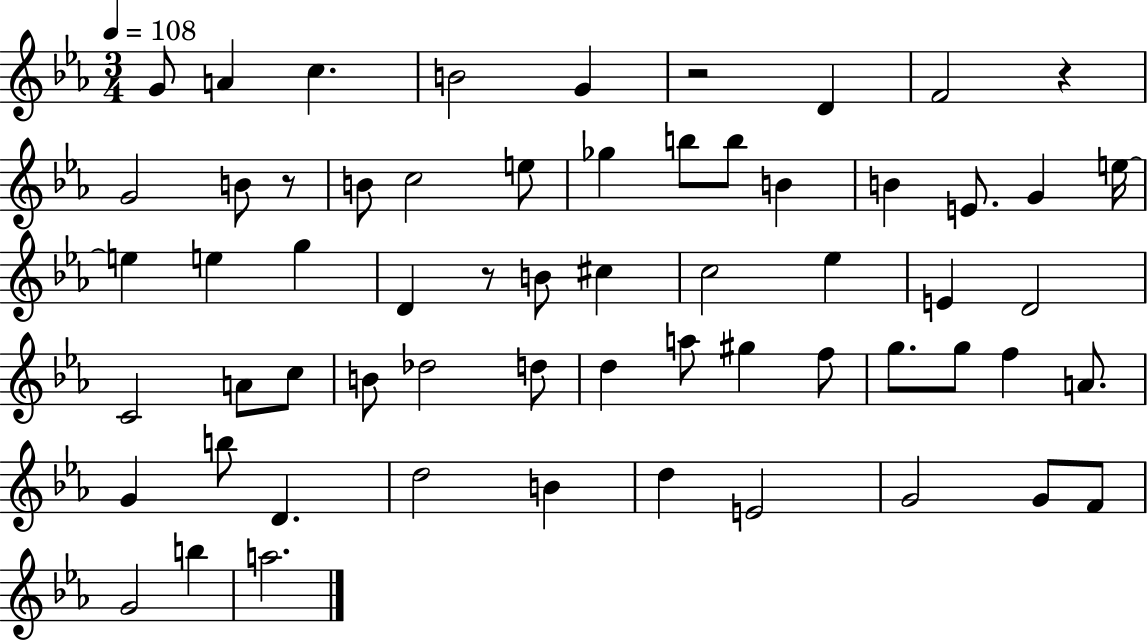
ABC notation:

X:1
T:
M:3/4
L:1/8
Q:1/4=108
K:Eb
G =A2 c3 | =B4 G2 | z4 D2 | F4 z2 |
G4 =B z | =B c4 =e | _g2 =b =b =B2 | =B2 =E3/2 G2 =e/2- |
=e2 =e2 g2 | D2 z =B ^c2 | c4 e2 | =E2 D4 |
C4 =A c | =B _d4 =d | d2 =a ^g2 f | g3/2 g f2 =A3/2 |
G2 =b D3 | d4 =B2 | d2 =E4 | G4 G F |
G4 =b2 | =a6 |]